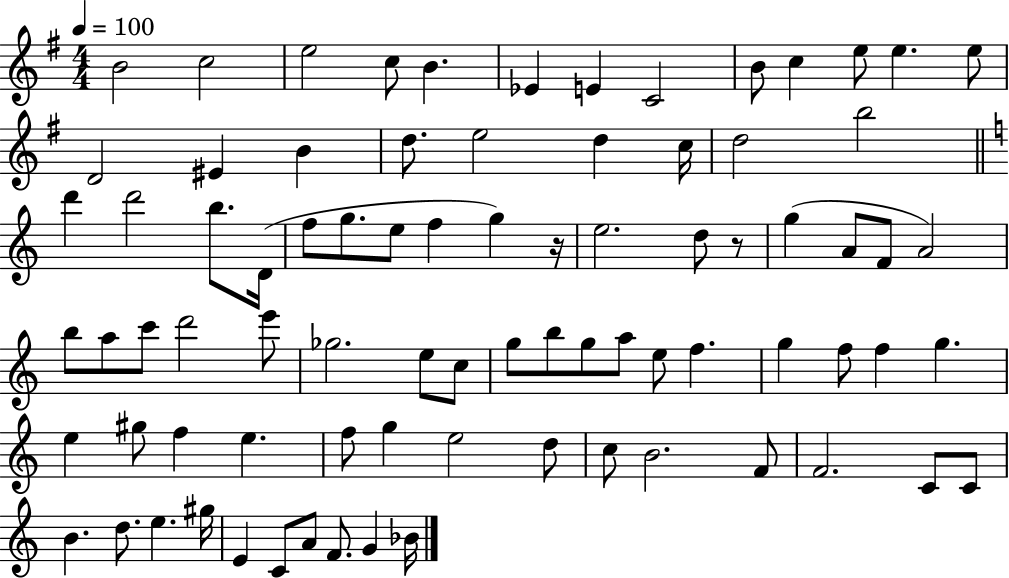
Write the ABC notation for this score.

X:1
T:
M:4/4
L:1/8
Q:1/4=100
K:G
B4 c4 | e4 c B3 | _E2 =E2 C4 | B c2 e e3 e |
D4 ^E2 B2 | d3/2 e4 d2 c/2 | d4 b4 ||
K:C
d'2 d'4 b3/2 (D/2 | f g3/2 e f2 g2) z/2 | e6 d z | (g2 A F A4) |
b a c' d'4 e' | _g6 e c | g b g a e f3 | g2 f f2 g3 |
e2 ^g f2 e3 | f g2 e4 d | c B6 F | F6 C C |
B3 d3/2 e3 ^g/2 | E2 C A F3/2 G2 _B/2 |]